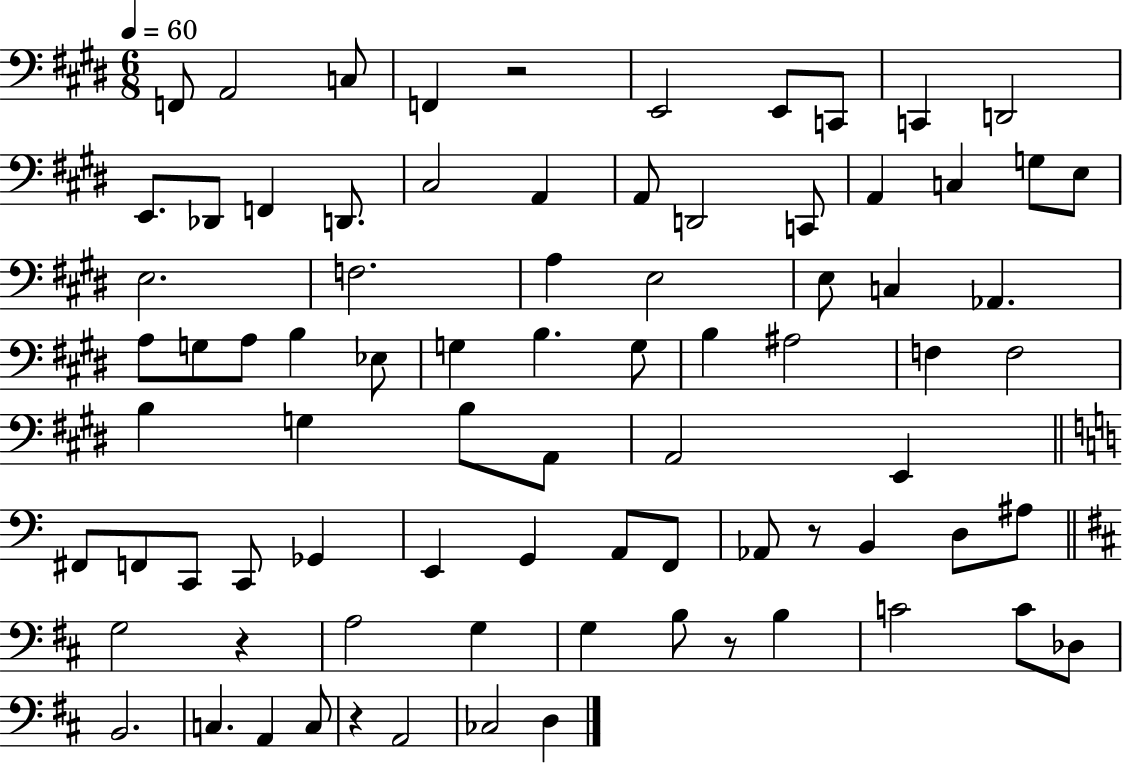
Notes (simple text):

F2/e A2/h C3/e F2/q R/h E2/h E2/e C2/e C2/q D2/h E2/e. Db2/e F2/q D2/e. C#3/h A2/q A2/e D2/h C2/e A2/q C3/q G3/e E3/e E3/h. F3/h. A3/q E3/h E3/e C3/q Ab2/q. A3/e G3/e A3/e B3/q Eb3/e G3/q B3/q. G3/e B3/q A#3/h F3/q F3/h B3/q G3/q B3/e A2/e A2/h E2/q F#2/e F2/e C2/e C2/e Gb2/q E2/q G2/q A2/e F2/e Ab2/e R/e B2/q D3/e A#3/e G3/h R/q A3/h G3/q G3/q B3/e R/e B3/q C4/h C4/e Db3/e B2/h. C3/q. A2/q C3/e R/q A2/h Cb3/h D3/q